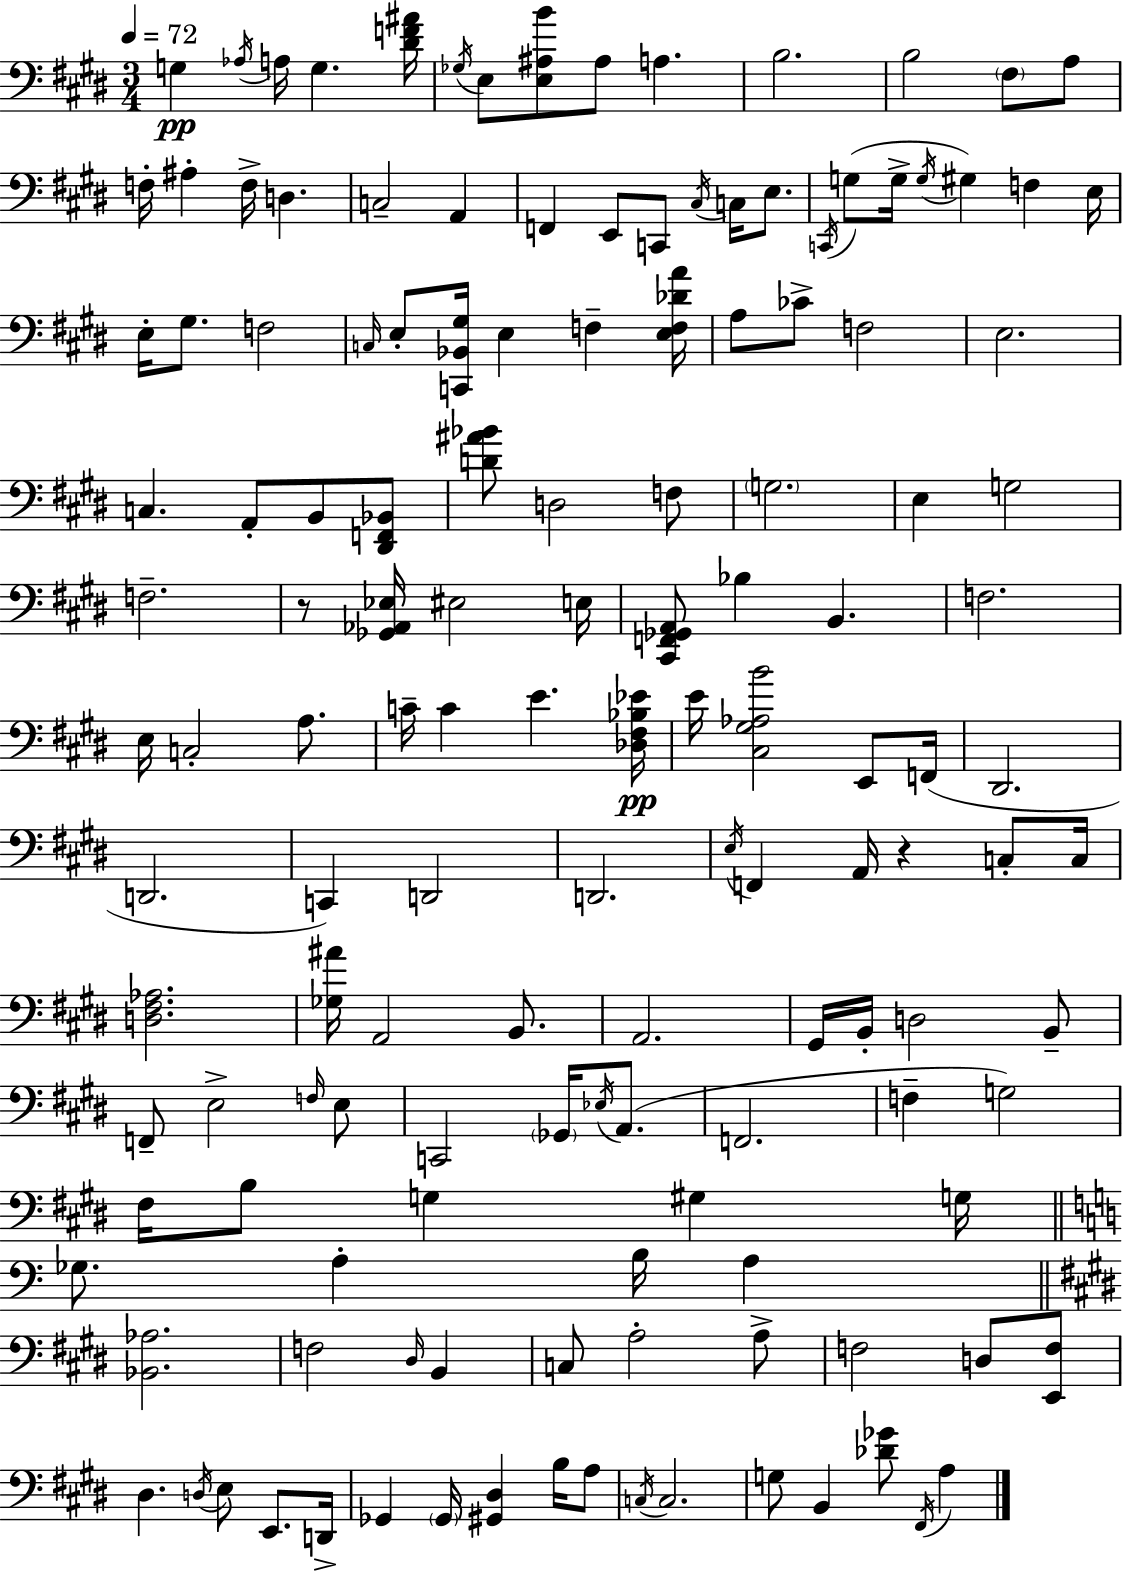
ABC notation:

X:1
T:
M:3/4
L:1/8
Q:1/4=72
K:E clef=bass
!pp!=G,2 {/_A,/2} =A,/2 =G,3 [D=F^A]/2 | {/_G,/2} E, [E,^A,B] ^A, =A,3 | B,6 | B,4 F, A, |
.=F,/2 .^A,2 !accent!=F,/2 =D,3 | !tenuto!=C,4 A,,2 | =F,,2 E,, =C,, {/^C,/2} =C,/2 E,3/2 | {/=C,,/2} (=G, !accent!=G,/2 {/=G,/2} ^G,2) =F,2 E,/2 |
.E,/2 G,3/2 =F,4 | {=C,/2} .E, [=C,,_B,,G,]/2 E,2 !tenuto!=F,2 [E,=F,_DA]/2 | A, !accent!_C =F,4 | E,6 |
=C,3 .A,, B,, [D,,=F,,_B,,] | [=D^A_B] =D,4 =F, | =G,6 | E,2 =G,4 |
!tenuto!=F,6 | z [_G,,_A,,_E,]/2 ^E,4 =E,/2 | [C,,=F,,_G,,A,,] _B,2 =B,,3 | =F,6 |
E,/2 .=C,4 A,3/2 | !tenuto!=C/2 =C2 E3 !pp![_D,F,_B,_E]/2 | E/2 [C,G,_A,B]4 E,, (=F,,/2 | D,,6 |
=D,,6 | =C,,2) =D,,4 | =D,,6 | {/E,/2} =F,,2 A,,/2 z2 .=C, =C,/2 |
[=D,F,_A,]6 | [_G,^A]/2 =A,,4 B,,3/2 | A,,6 | G,,/2 .B,,/2 =D,4 !tenuto!B,, |
!tenuto!=F,, !accent!E,4 {=F,/2} E, | =C,,4 _G,,/2 {/_E,/2} (A,,3/2 | =F,,6 | !tenuto!=F,2 =G,4) |
F,/2 B, =G,2 ^G,2 =G,/2 ||
K:C clef=bass
_G,3/2 .A,2 B,/2 A,2 ||
K:E clef=bass
[_B,,_A,]6 | =F,4 {D,/2} B,,2 | =C, .A,4 !accent!A, | =F,4 =D, [E,,=F,] |
D,3 {/=D,/2} E, E,,3/2 !accent!=D,,/2 | _G,,2 _G,,/2 [^G,,D,]2 B,/2 A, | {/=C,/2} =C,6 | =G, B,,2 [_D_G] {/F,,/2} A,2 |]